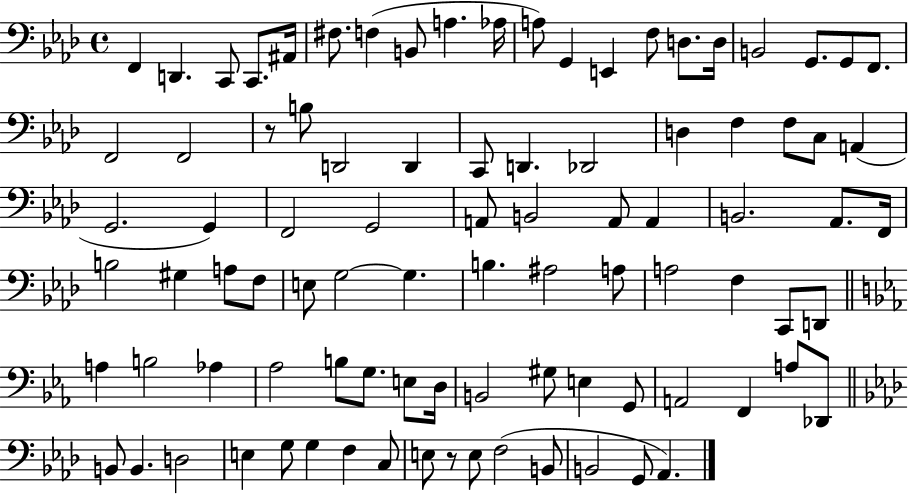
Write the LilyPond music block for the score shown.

{
  \clef bass
  \time 4/4
  \defaultTimeSignature
  \key aes \major
  f,4 d,4. c,8 c,8. ais,16 | fis8. f4( b,8 a4. aes16 | a8) g,4 e,4 f8 d8. d16 | b,2 g,8. g,8 f,8. | \break f,2 f,2 | r8 b8 d,2 d,4 | c,8 d,4. des,2 | d4 f4 f8 c8 a,4( | \break g,2. g,4) | f,2 g,2 | a,8 b,2 a,8 a,4 | b,2. aes,8. f,16 | \break b2 gis4 a8 f8 | e8 g2~ g4. | b4. ais2 a8 | a2 f4 c,8 d,8 | \break \bar "||" \break \key ees \major a4 b2 aes4 | aes2 b8 g8. e8 d16 | b,2 gis8 e4 g,8 | a,2 f,4 a8 des,8 | \break \bar "||" \break \key aes \major b,8 b,4. d2 | e4 g8 g4 f4 c8 | e8 r8 e8 f2( b,8 | b,2 g,8 aes,4.) | \break \bar "|."
}